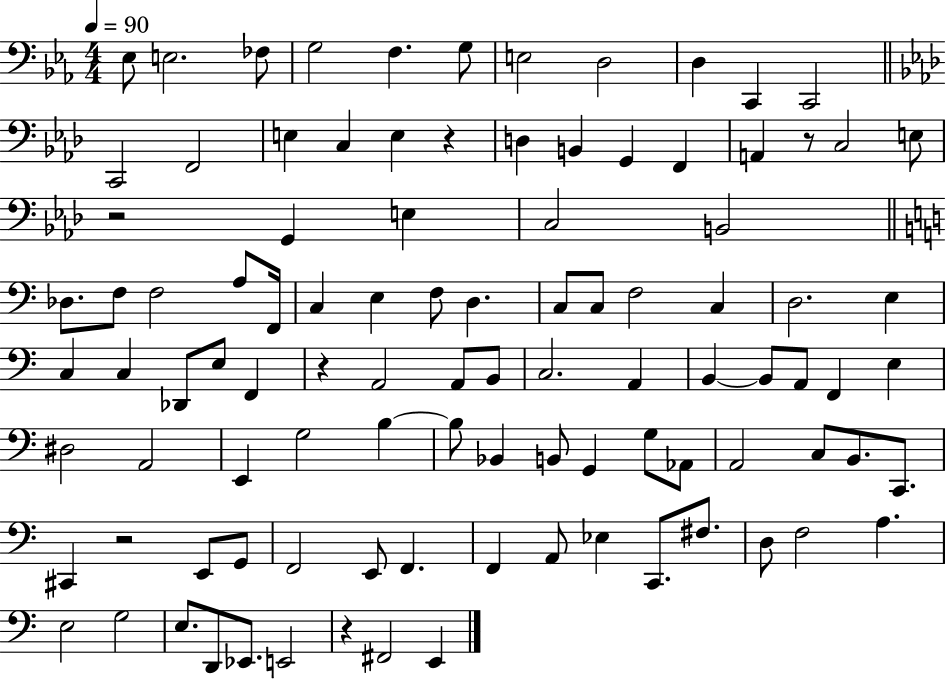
Eb3/e E3/h. Fb3/e G3/h F3/q. G3/e E3/h D3/h D3/q C2/q C2/h C2/h F2/h E3/q C3/q E3/q R/q D3/q B2/q G2/q F2/q A2/q R/e C3/h E3/e R/h G2/q E3/q C3/h B2/h Db3/e. F3/e F3/h A3/e F2/s C3/q E3/q F3/e D3/q. C3/e C3/e F3/h C3/q D3/h. E3/q C3/q C3/q Db2/e E3/e F2/q R/q A2/h A2/e B2/e C3/h. A2/q B2/q B2/e A2/e F2/q E3/q D#3/h A2/h E2/q G3/h B3/q B3/e Bb2/q B2/e G2/q G3/e Ab2/e A2/h C3/e B2/e. C2/e. C#2/q R/h E2/e G2/e F2/h E2/e F2/q. F2/q A2/e Eb3/q C2/e. F#3/e. D3/e F3/h A3/q. E3/h G3/h E3/e. D2/e Eb2/e. E2/h R/q F#2/h E2/q